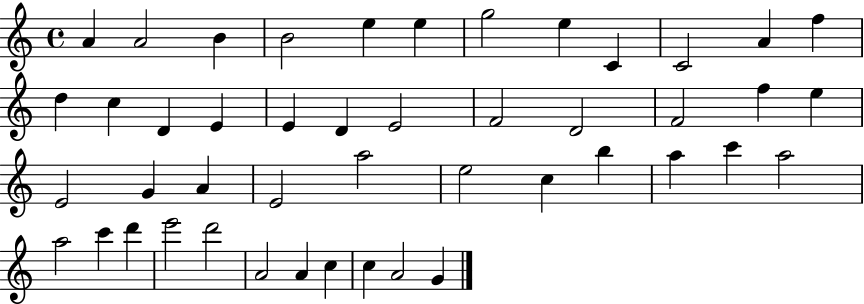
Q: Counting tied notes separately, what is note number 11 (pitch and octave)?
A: A4